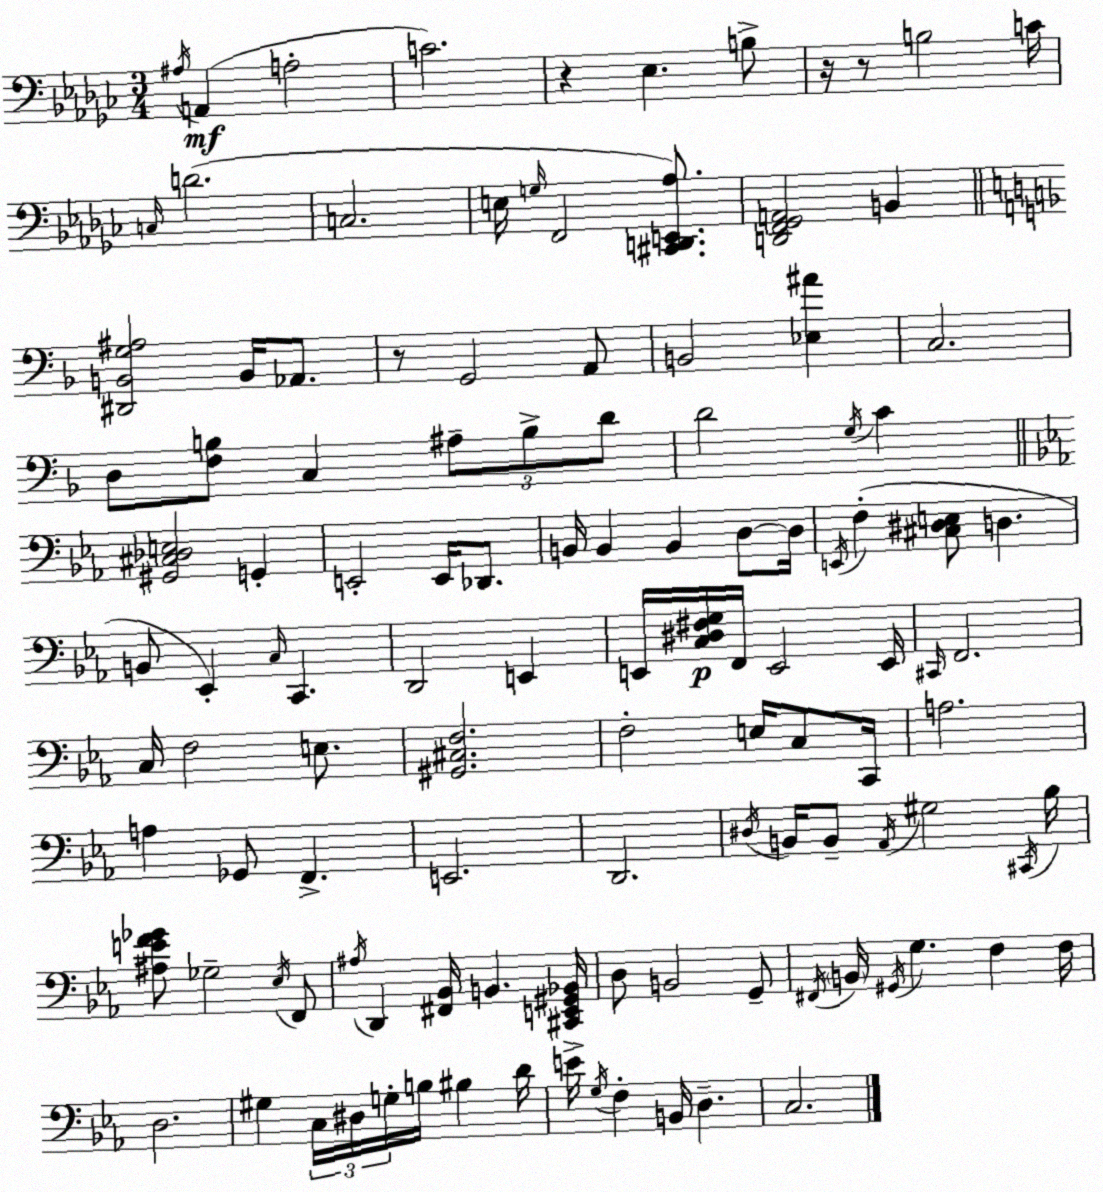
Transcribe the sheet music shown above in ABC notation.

X:1
T:
M:3/4
L:1/8
K:Ebm clef=bass
{/^A,/2} (!mf!=A,,2 .=A,4 | =C6) | z2 E,3 !accent!=B, | z/2 z =B,4 =C/2 |
{=C,/2} (=D6 | =C,6 | =E,/2 {=G,/2} F,,4 [^C,,=D,,=E,,A,]3/2) | [=D,,F,,G,,=A,,]4 =B,,2 ||
K:F clef=bass
[^D,,=B,,G,^A,]4 =B,,/2 _A,,3/2 | z G,,4 A,, | =B,,4 [_E,^A]2 | C,6 |
D, [F,=B,] C,2 (3!tenuto!^A, !accent!=B, D | D4 {/G,/2} C2 ||
K:Eb clef=bass
[^G,,^C,_D,=E,]4 .=G,,2 | .=E,,4 =E,,/2 _D,,3/2 | =B,,/2 =B,,2 =B,,2 D,- D,/2 | {/=E,,/2} (.F,2 [^C,^D,=E,] =D,3 |
=B,, .E,,2) {C,/2} C,,3 | D,,4 =E,,2 | =E,,/2 !p![C,^D,^F,G,]/2 =F,,/2 =E,,4 =E,,/2 | {^C,,/2} F,,6 |
C,/2 F,4 =E,3/2 | [^G,,^C,F,]6 | .F,4 =E,/2 C, C,,/2 | =A,6 |
=A,2 _G,, !accent!F,,3 | =E,,6 | D,,6 | {/^D,/2} =B,,/2 !tenuto!=B,, {/A,,/2} ^G,4 {/^C,,/2} _B,/2 |
[^A,=EF_G] !tenuto!_G,4 {/_E,/2} F,, | {/^A,/2} D,,2 [^F,,B,,]/2 =B,,3 [^C,,=E,,^G,,_B,,]/2 | D, =B,,4 !tenuto!G,, | {/^F,,/2} =B,,/2 {/^G,,/2} =G,3 =F,2 =F,/2 |
D,6 | ^G,2 (3C,/2 ^D,/2 .=G,/2 =B,/2 ^B,2 =D/2 | !accent!=E/2 {/G,/2} .F,2 =B,,/2 !tenuto!D,3 | C,6 |]